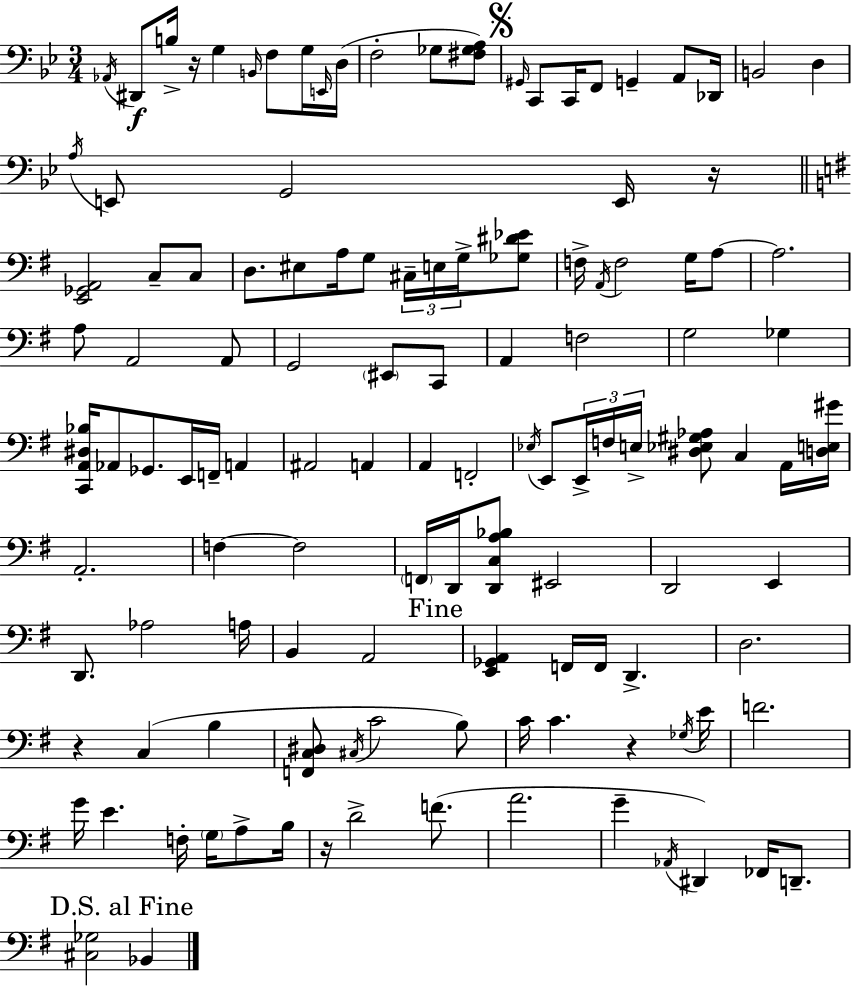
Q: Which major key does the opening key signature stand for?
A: Bb major